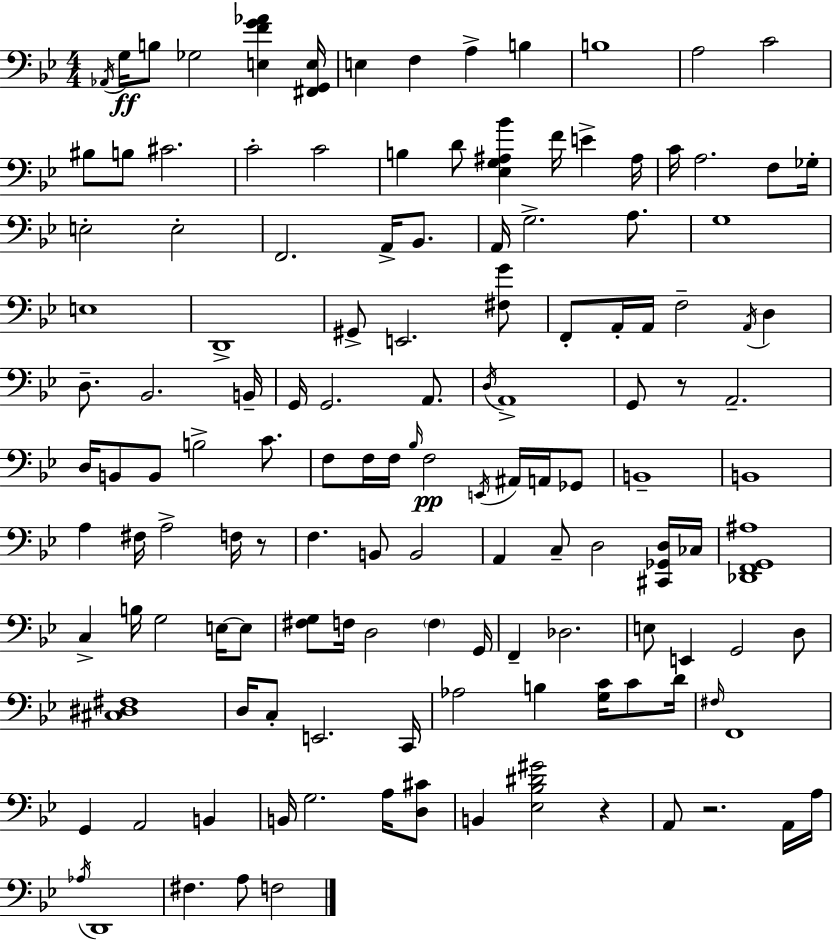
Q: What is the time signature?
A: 4/4